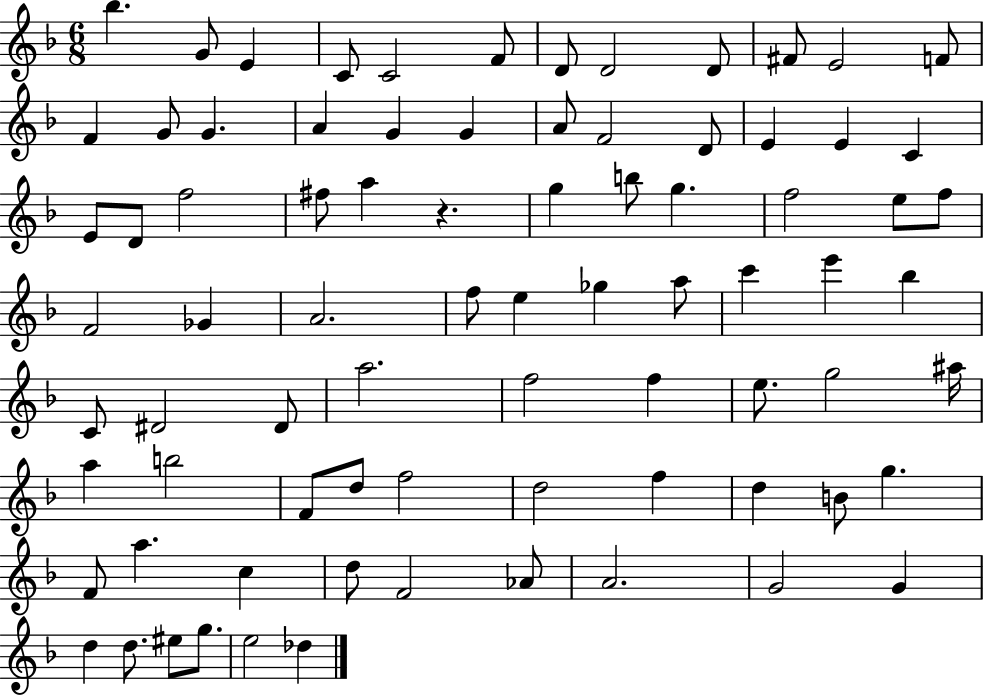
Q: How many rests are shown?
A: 1